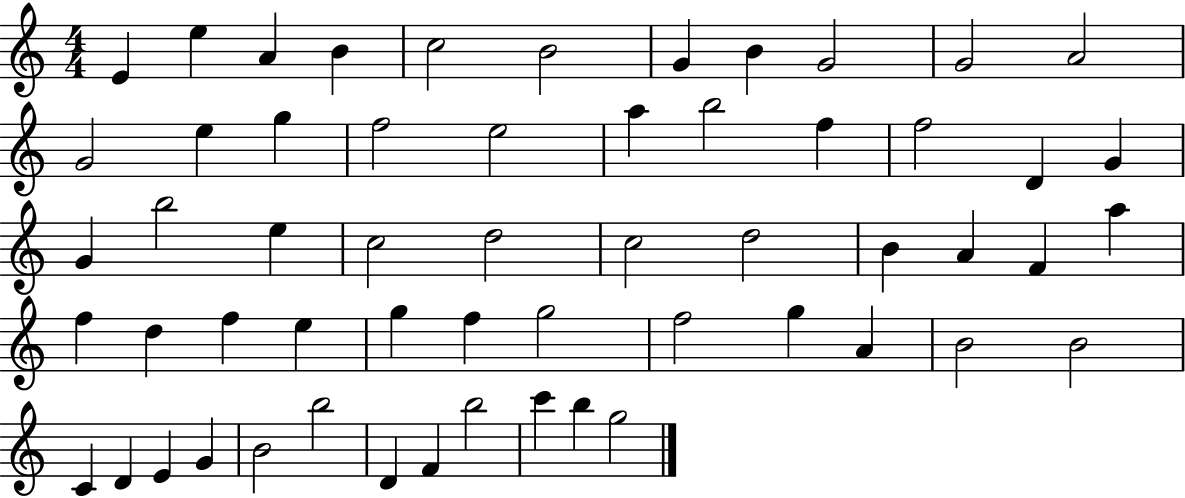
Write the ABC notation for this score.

X:1
T:
M:4/4
L:1/8
K:C
E2 e2 A2 B2 | c4 B4 | G2 B2 G4 | G4 A4 |
G4 e2 g2 | f4 e4 | a2 b4 f2 | f4 D2 G2 |
G2 b4 e2 | c4 d4 | c4 d4 | B2 A2 F2 a2 |
f2 d2 f2 e2 | g2 f2 g4 | f4 g2 A2 | B4 B4 |
C2 D2 E2 G2 | B4 b4 | D2 F2 b4 | c'2 b2 g4 |]